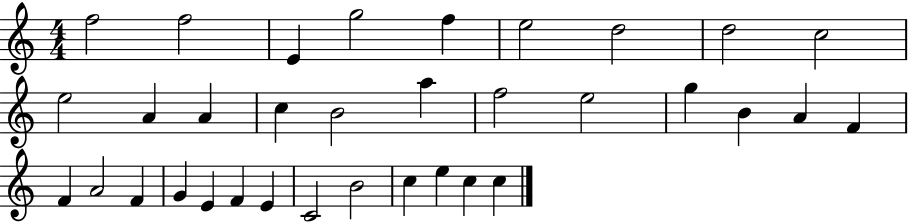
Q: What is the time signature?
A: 4/4